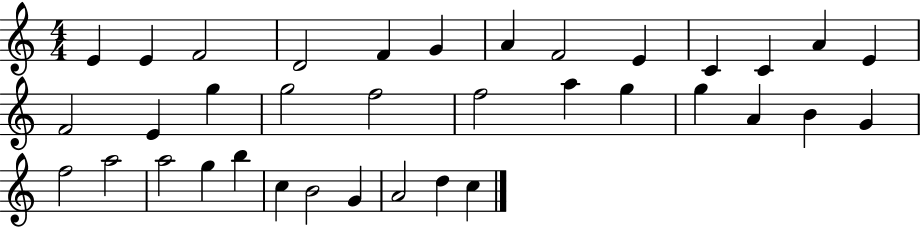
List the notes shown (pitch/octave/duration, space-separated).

E4/q E4/q F4/h D4/h F4/q G4/q A4/q F4/h E4/q C4/q C4/q A4/q E4/q F4/h E4/q G5/q G5/h F5/h F5/h A5/q G5/q G5/q A4/q B4/q G4/q F5/h A5/h A5/h G5/q B5/q C5/q B4/h G4/q A4/h D5/q C5/q